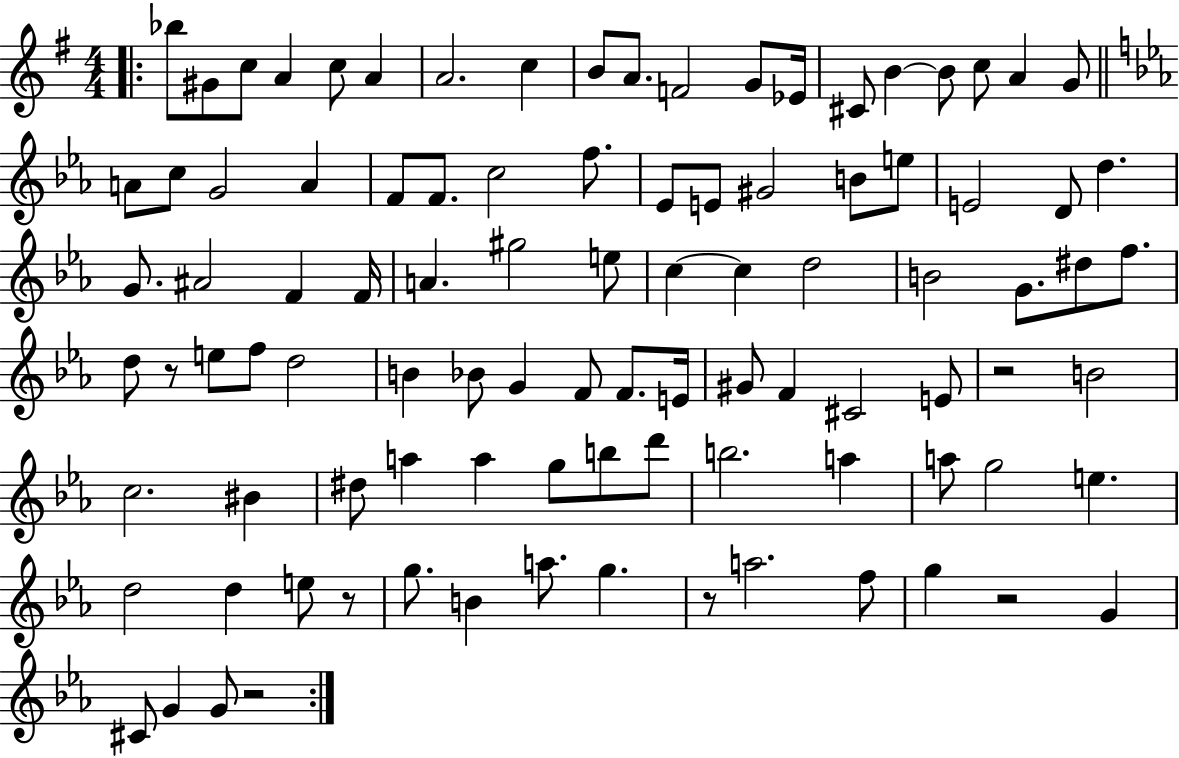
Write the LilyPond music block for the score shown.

{
  \clef treble
  \numericTimeSignature
  \time 4/4
  \key g \major
  \repeat volta 2 { \bar ".|:" bes''8 gis'8 c''8 a'4 c''8 a'4 | a'2. c''4 | b'8 a'8. f'2 g'8 ees'16 | cis'8 b'4~ b'8 c''8 a'4 g'8 | \break \bar "||" \break \key ees \major a'8 c''8 g'2 a'4 | f'8 f'8. c''2 f''8. | ees'8 e'8 gis'2 b'8 e''8 | e'2 d'8 d''4. | \break g'8. ais'2 f'4 f'16 | a'4. gis''2 e''8 | c''4~ c''4 d''2 | b'2 g'8. dis''8 f''8. | \break d''8 r8 e''8 f''8 d''2 | b'4 bes'8 g'4 f'8 f'8. e'16 | gis'8 f'4 cis'2 e'8 | r2 b'2 | \break c''2. bis'4 | dis''8 a''4 a''4 g''8 b''8 d'''8 | b''2. a''4 | a''8 g''2 e''4. | \break d''2 d''4 e''8 r8 | g''8. b'4 a''8. g''4. | r8 a''2. f''8 | g''4 r2 g'4 | \break cis'8 g'4 g'8 r2 | }
}